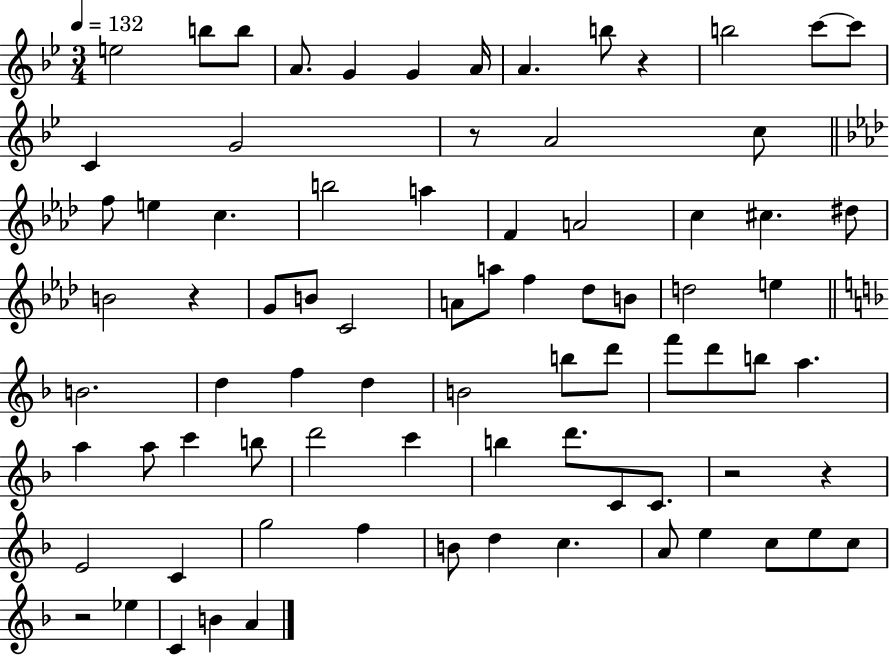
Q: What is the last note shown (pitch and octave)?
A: A4